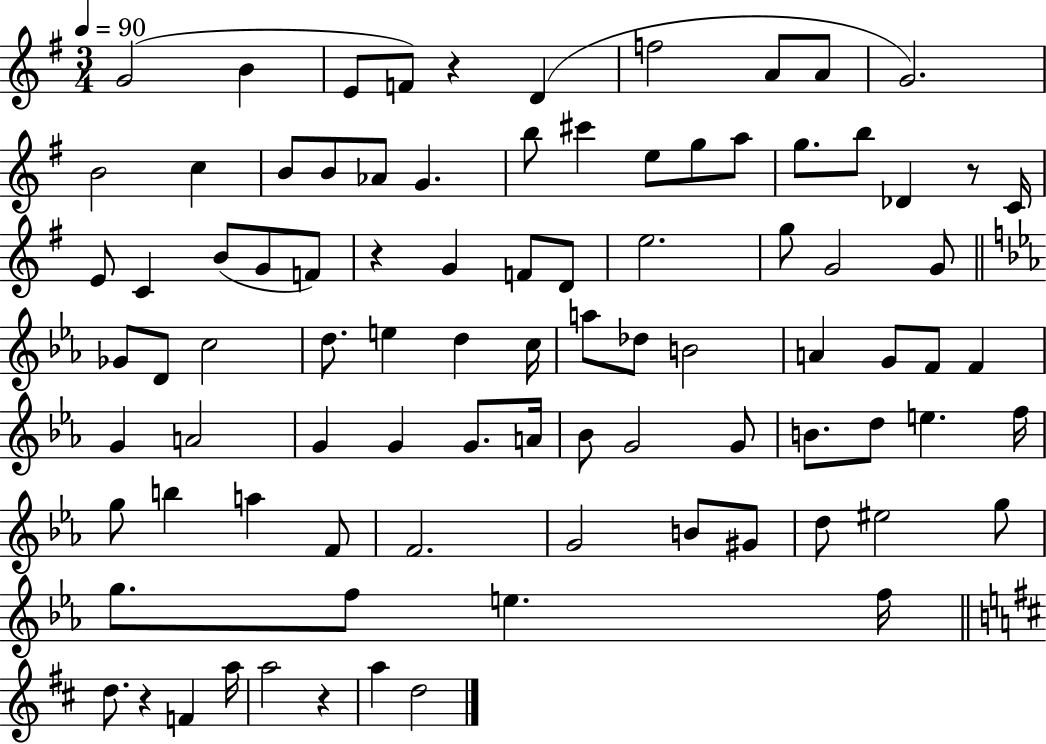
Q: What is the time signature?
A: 3/4